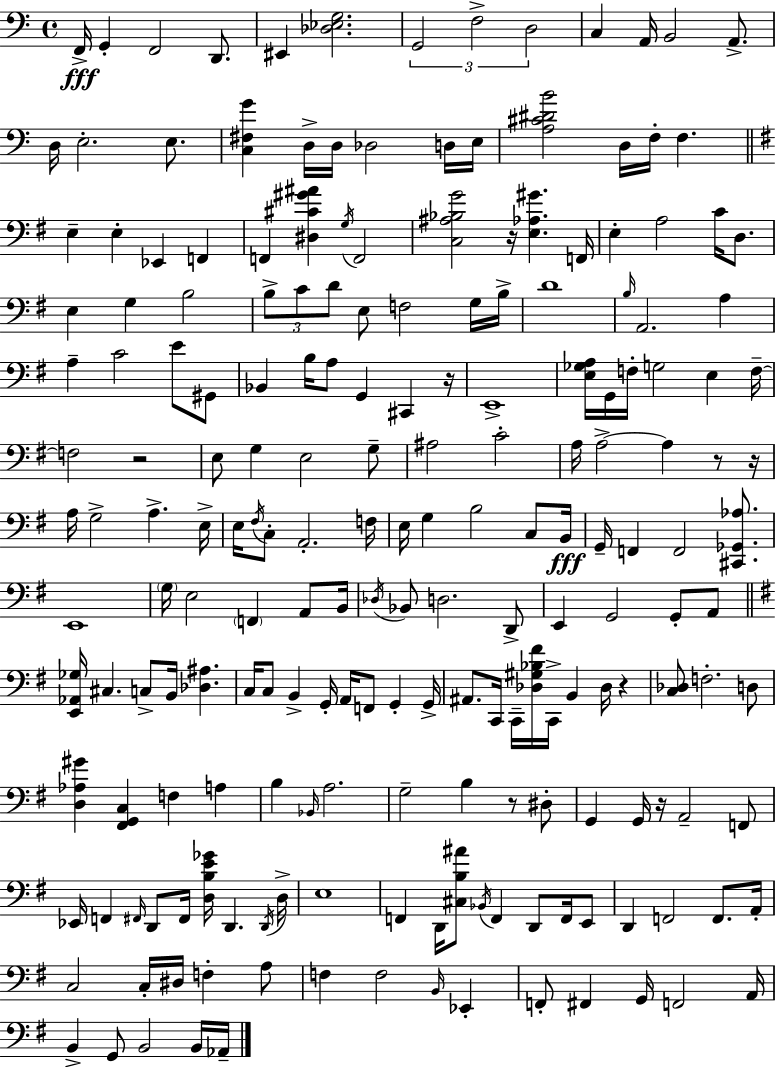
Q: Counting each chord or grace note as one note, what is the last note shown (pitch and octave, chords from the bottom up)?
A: Ab2